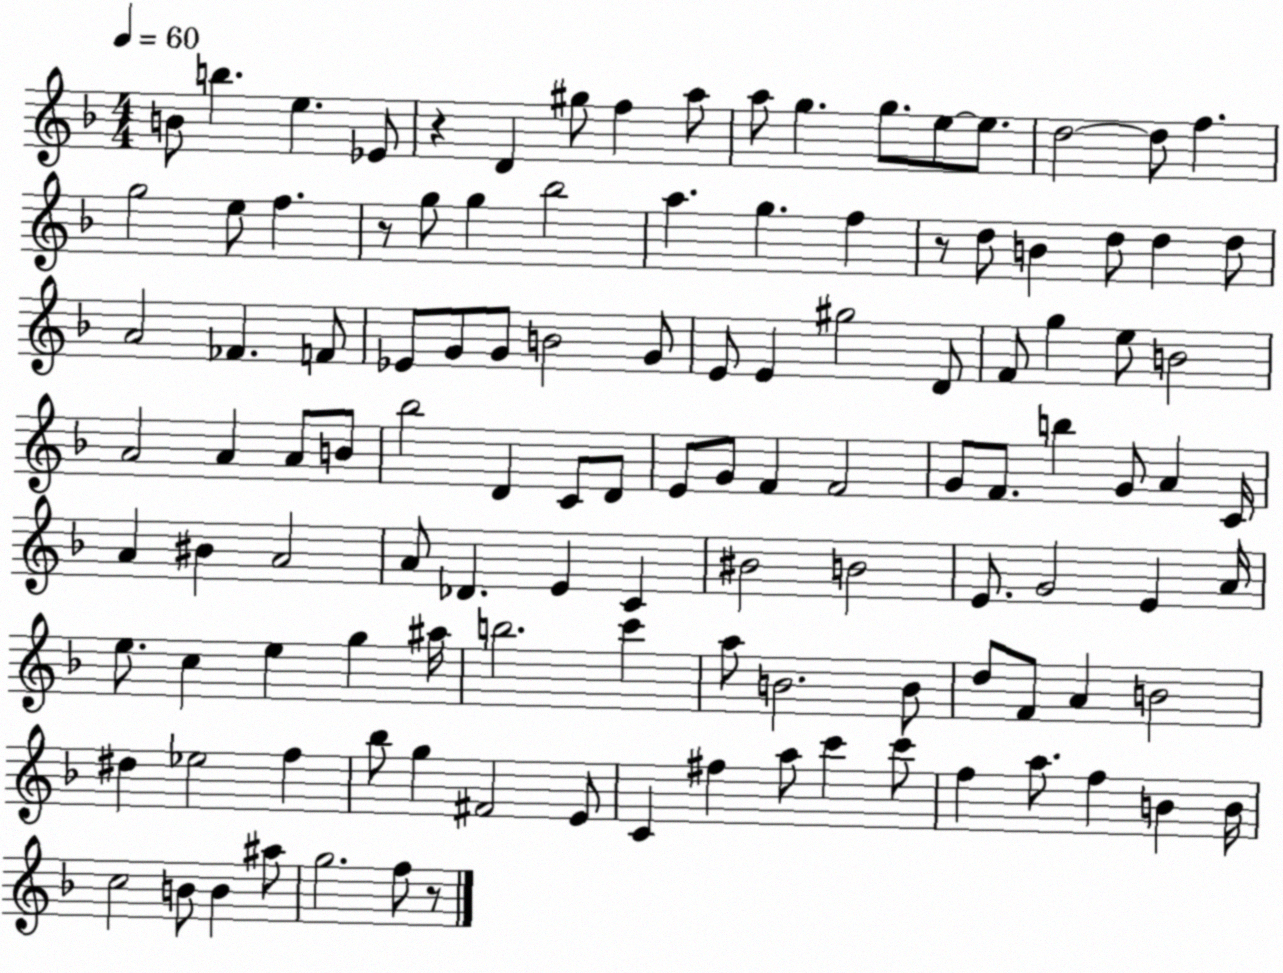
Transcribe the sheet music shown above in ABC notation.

X:1
T:
M:4/4
L:1/8
Q:1/4=60
K:F
=B =b3 e3 _E | z2 D2 ^g f2 a | a g3 g3/2 e- e3/2 | d4- d f3 |
g4 e f3 | z g g2 b4 | a3 g3 f2 | z d =B2 d d2 d |
A4 _F3 =F | _E G G =B4 G | E E2 ^g4 D | F g2 e =B4 |
A4 A2 A =B | b4 D2 C D | E G F2 F4 | G F3/2 =b2 G A2 C/2 |
A2 ^B2 A4 | A _D3 E2 C2 | ^B4 =B4 | E3/2 G4 E2 A/2 |
e3/2 c2 e2 g2 ^a/2 | =b6 c'2 | a =B6 =B | d F A2 =B4 |
^d2 _e4 f2 | b g2 ^F4 E | C2 ^f2 a c'2 c' | f2 a3/2 f2 =B2 =B/2 |
c4 =B =B2 ^a | g6 f z |]